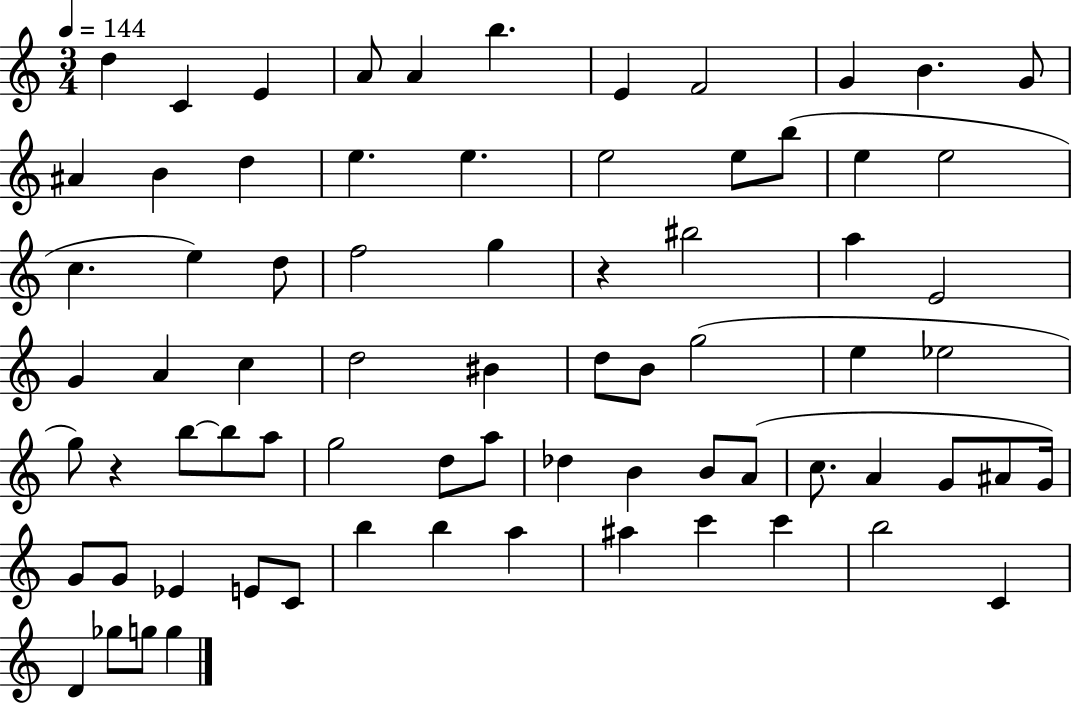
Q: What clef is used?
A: treble